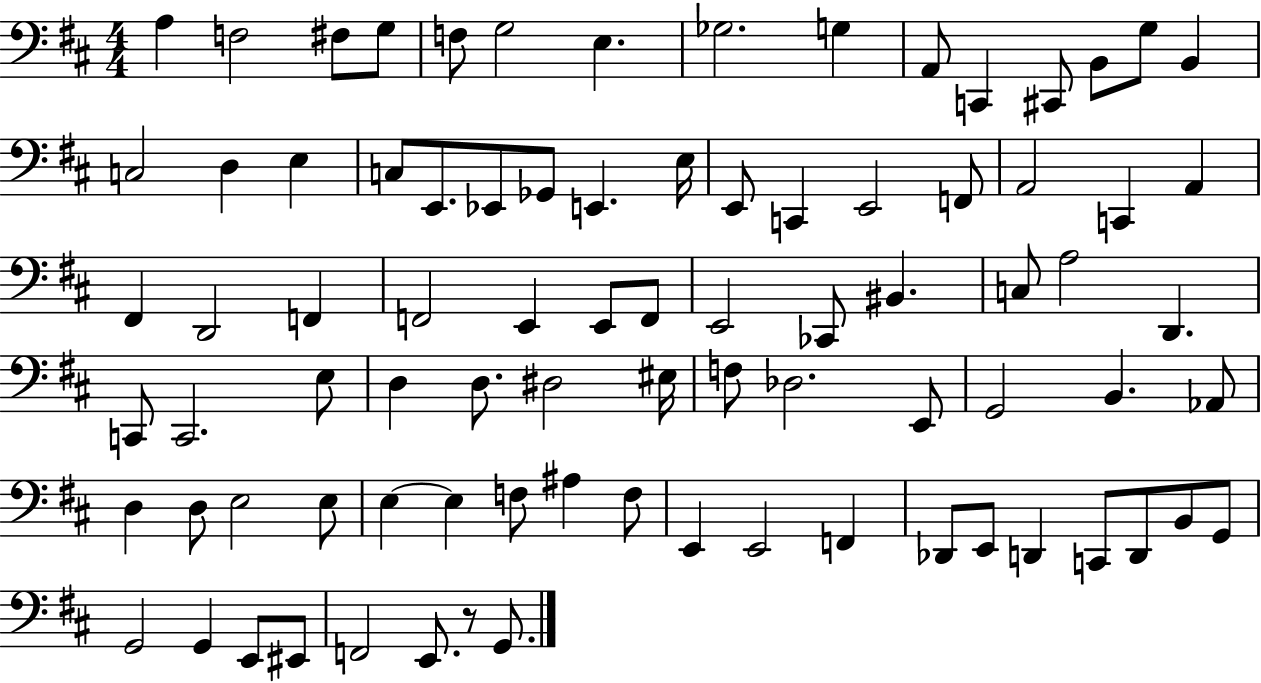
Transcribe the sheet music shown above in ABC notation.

X:1
T:
M:4/4
L:1/8
K:D clef=bass
A,2 =F,4 ^F, G, | =F, G,4 E,3 | _G,6 =G,2 | A,, =C,,2 ^C,, B,, G, B,,2 |
=C,4 D,2 E,2 | =C, E,,3/2 _E,, _G,, =E,,3 =E,/2 | E,, =C,,2 E,,4 =F,, | A,,4 =C,,2 A,,2 |
F,,2 D,,4 =F,,2 | =F,,4 E,,2 E,, =F,, | E,,4 _C,, ^B,,3 | =C, A,4 D,,3 |
=C,, =C,,6 E, | D,2 D,3/2 ^D,4 ^E,/2 | =F, _D,6 E,, | G,,4 B,,3 _A,, |
D,2 D, E,4 E, | E,2- E,2 =F, ^A,2 =F, | E,,2 E,,4 =F,,2 | _D,, E,, =D,,2 =C,, =D,, B,, G,, |
G,,4 G,,2 E,, ^E,, | =F,,4 E,,3/2 z G,,3/2 |]